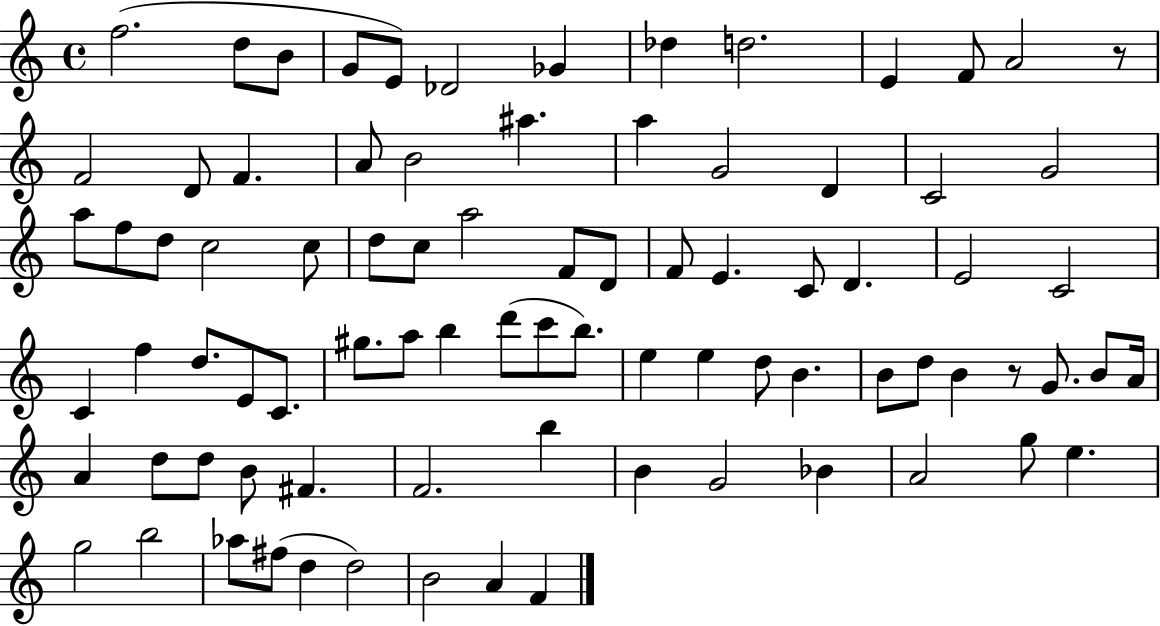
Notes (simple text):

F5/h. D5/e B4/e G4/e E4/e Db4/h Gb4/q Db5/q D5/h. E4/q F4/e A4/h R/e F4/h D4/e F4/q. A4/e B4/h A#5/q. A5/q G4/h D4/q C4/h G4/h A5/e F5/e D5/e C5/h C5/e D5/e C5/e A5/h F4/e D4/e F4/e E4/q. C4/e D4/q. E4/h C4/h C4/q F5/q D5/e. E4/e C4/e. G#5/e. A5/e B5/q D6/e C6/e B5/e. E5/q E5/q D5/e B4/q. B4/e D5/e B4/q R/e G4/e. B4/e A4/s A4/q D5/e D5/e B4/e F#4/q. F4/h. B5/q B4/q G4/h Bb4/q A4/h G5/e E5/q. G5/h B5/h Ab5/e F#5/e D5/q D5/h B4/h A4/q F4/q